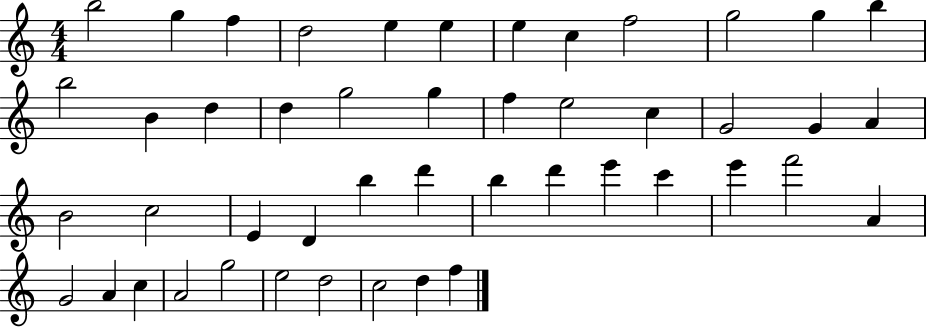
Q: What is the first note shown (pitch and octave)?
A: B5